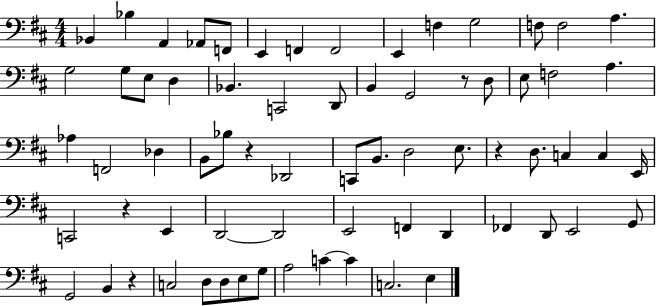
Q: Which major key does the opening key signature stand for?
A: D major